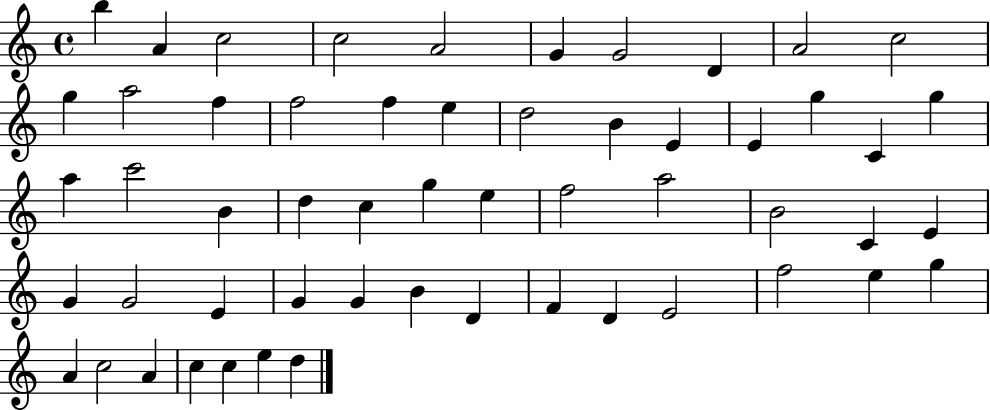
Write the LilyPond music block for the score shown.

{
  \clef treble
  \time 4/4
  \defaultTimeSignature
  \key c \major
  b''4 a'4 c''2 | c''2 a'2 | g'4 g'2 d'4 | a'2 c''2 | \break g''4 a''2 f''4 | f''2 f''4 e''4 | d''2 b'4 e'4 | e'4 g''4 c'4 g''4 | \break a''4 c'''2 b'4 | d''4 c''4 g''4 e''4 | f''2 a''2 | b'2 c'4 e'4 | \break g'4 g'2 e'4 | g'4 g'4 b'4 d'4 | f'4 d'4 e'2 | f''2 e''4 g''4 | \break a'4 c''2 a'4 | c''4 c''4 e''4 d''4 | \bar "|."
}